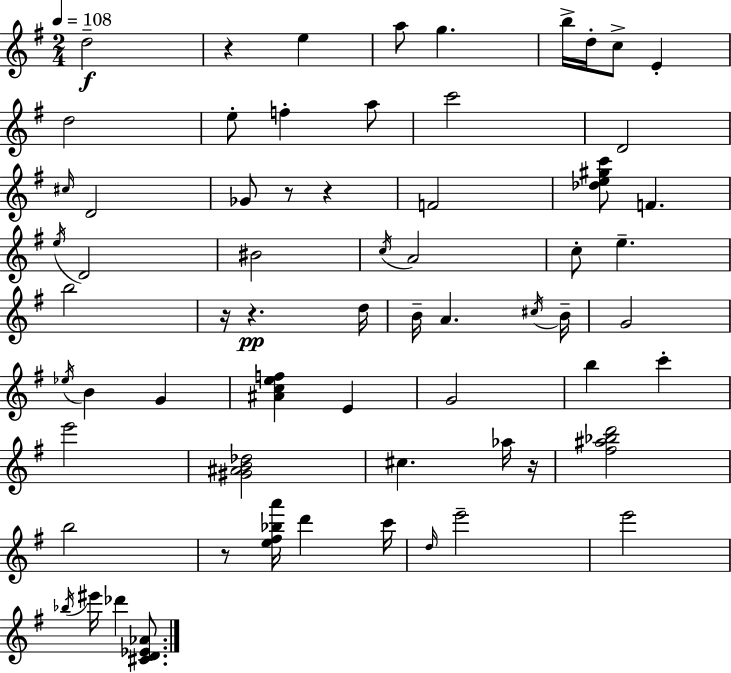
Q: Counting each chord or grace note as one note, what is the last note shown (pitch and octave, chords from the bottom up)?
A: [C#4,D4,Eb4,Ab4]